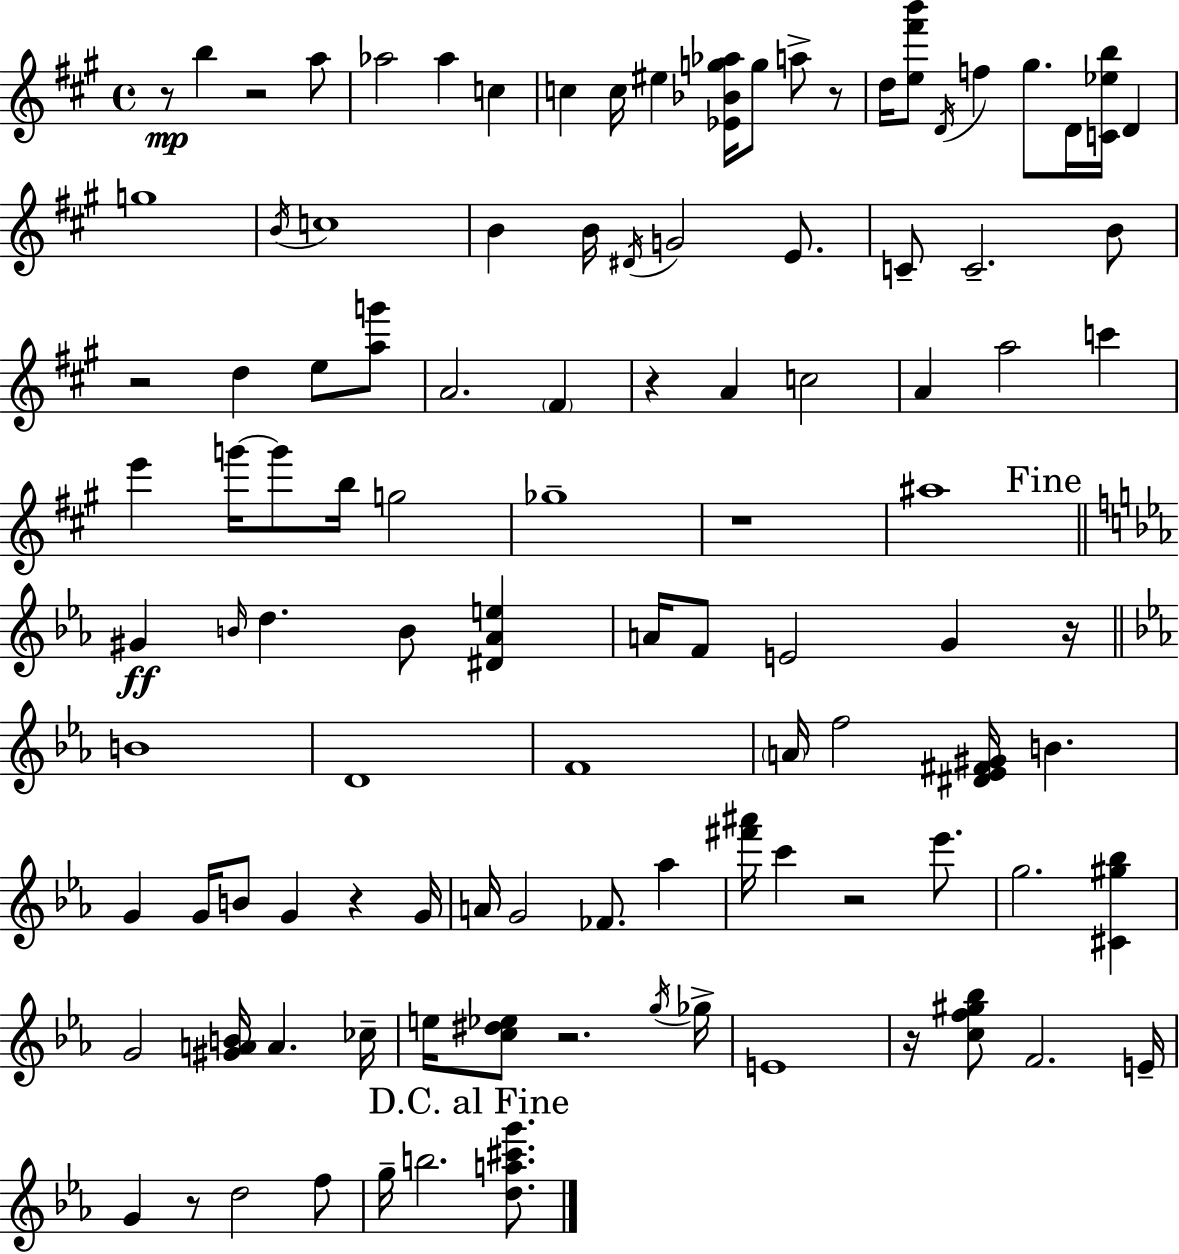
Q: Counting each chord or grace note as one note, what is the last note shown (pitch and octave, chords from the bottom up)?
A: [D5,A5,C#6,G6]